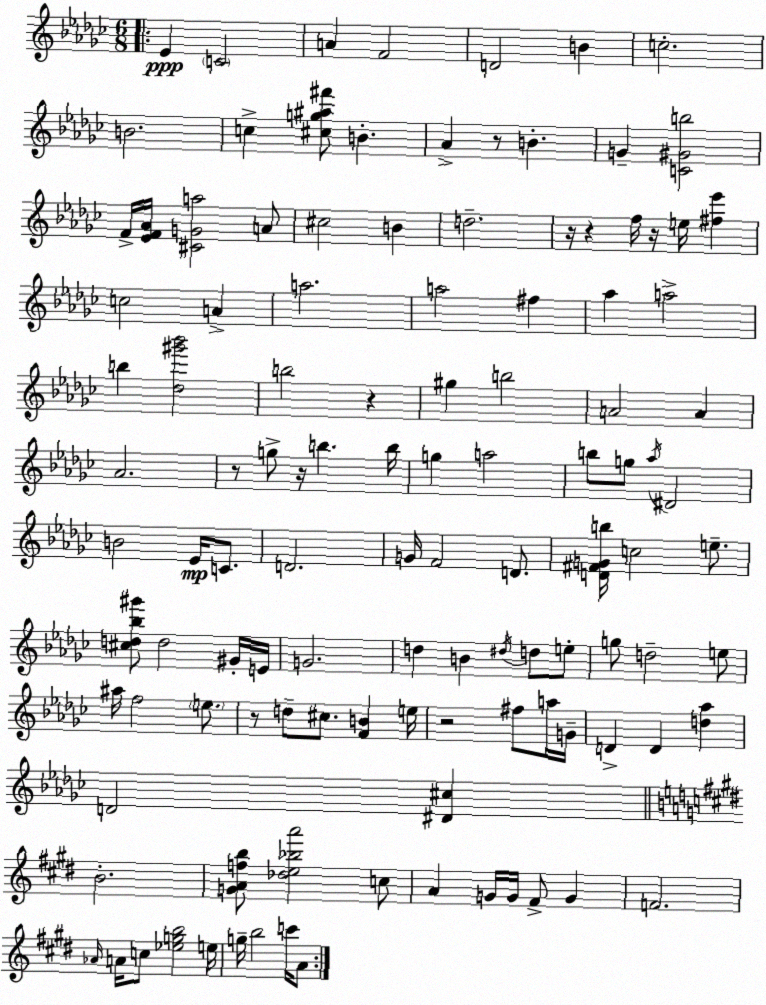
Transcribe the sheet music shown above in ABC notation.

X:1
T:
M:6/8
L:1/8
K:Ebm
|: !ppp!E2 =C4 | =A2 F4 | =D4 =B2 | .=c6 |
=B6 | !accent!=c2 [^c=g^a^f'] .=B3 | !accent!A2 z .=B3 | !tenuto!=G2 [=C^G=b]4 |
!accent!F/2 [EFA]/2 [^C=G=a]4 =A | ^c4 =B2 | !tenuto!=d6 | z/2 z2 f/2 z/2 =e/2 [^f_e']2 |
=c4 !accent!=A2 | =a6 | =a4 ^f2 | a2 !accent!=a4 |
=b2 [d^g'_b']4 | =b4 z2 | ^g2 =b4 | =A4 =A2 |
A6 | z !accent!=g z/2 =b3 =b/2 | =g2 =a4 | =b =g {/a/2} ^D4 |
=B4 !mp!E/2 =C3/2 | =D6 | =G/2 F4 =D3/2 | [=D^F=G=b]/2 =c4 !tenuto!=e3/2 |
[^c=db^g'] =d4 .^G/2 =E/2 | =G6 | =d2 =B2 {/^d/2} =d .=e | =g !tenuto!=d4 =e |
^a/2 f4 =e3/2 | z !tenuto!=d ^c3/2 [F=B]2 =e/2 | z4 ^f =a/2 !tenuto!=G/2 | !accent!=D2 =D2 [=da]2 |
=D4 [^D^c]2 ||
K:E
.B6 | [=GA=fb] [_de_ba']4 =c | A2 =G/2 =G/2 !accent!F =G2 | =F6 |
{_A/2} =A/2 =c [_e=gb]4 =e/2 | !tenuto!=g/2 b4 =c'/2 A :|